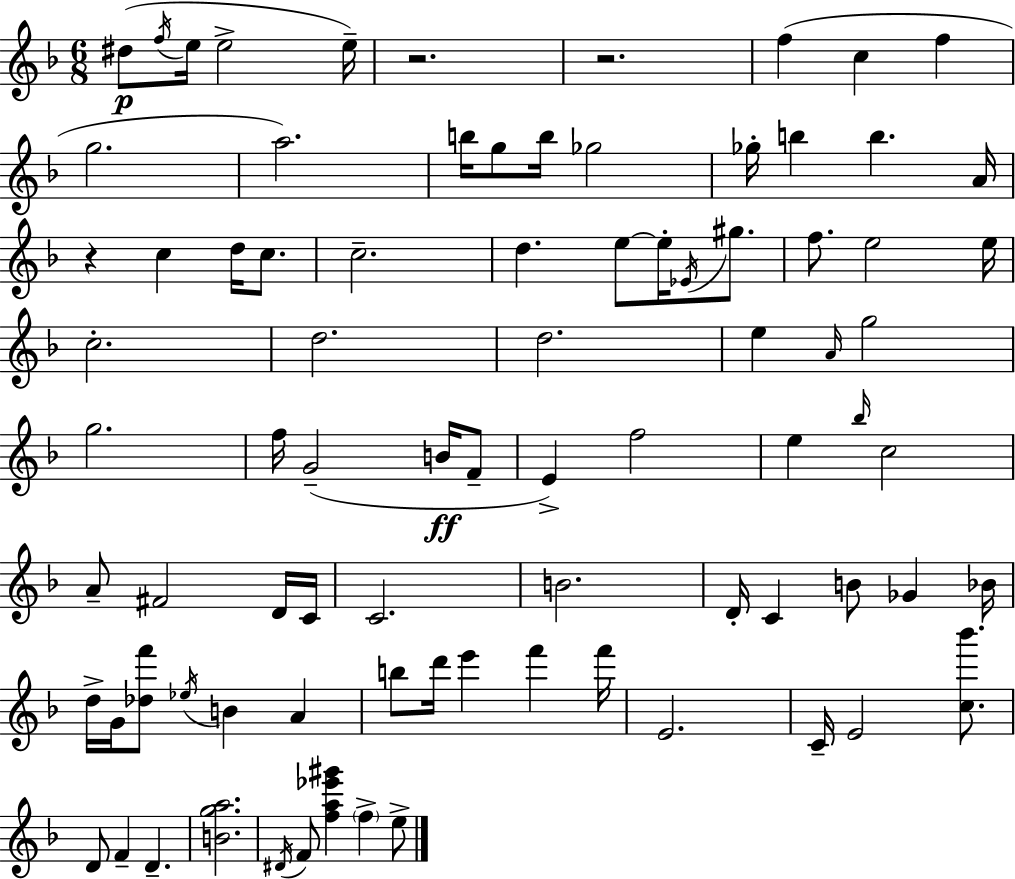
{
  \clef treble
  \numericTimeSignature
  \time 6/8
  \key d \minor
  dis''8(\p \acciaccatura { f''16 } e''16 e''2-> e''16--) | r2. | r2. | f''4( c''4 f''4 | \break g''2. | a''2.) | b''16 g''8 b''16 ges''2 | ges''16-. b''4 b''4. a'16 | \break r4 c''4 d''16 c''8. | c''2.-- | d''4. e''8~ e''16-. \acciaccatura { ees'16 } gis''8. | f''8. e''2 e''16 | \break c''2.-. | d''2. | d''2. | e''4 \grace { a'16 } g''2 | \break g''2. | f''16 g'2--( b'16\ff f'8-- | e'4->) f''2 | e''4 \grace { bes''16 } c''2 | \break a'8-- fis'2 d'16 c'16 | c'2. | b'2. | d'16-. c'4 b'8 ges'4 bes'16 | \break d''16-> g'16 <des'' f'''>8 \acciaccatura { ees''16 } b'4 a'4 | b''8 d'''16 e'''4 f'''4 f'''16 | e'2. | c'16-- e'2 <c'' bes'''>8. | \break d'8 f'4-- d'4.-- | <b' g'' a''>2. | \acciaccatura { dis'16 } f'8 <f'' a'' ees''' gis'''>4 \parenthesize f''4-> e''8-> | \bar "|."
}